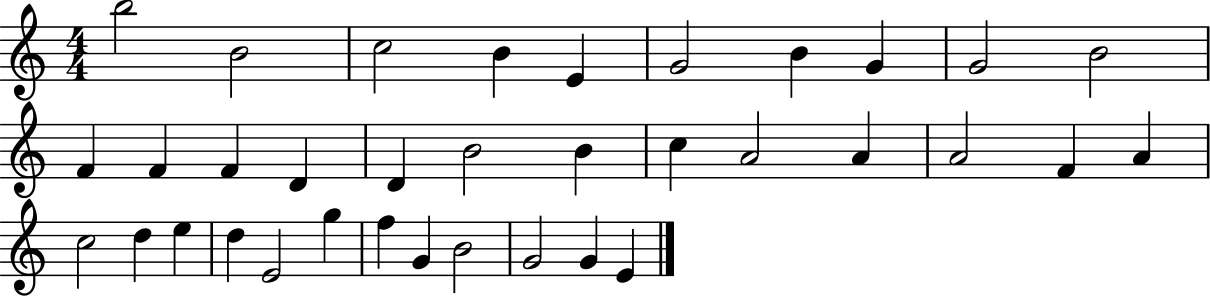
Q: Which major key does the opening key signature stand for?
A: C major